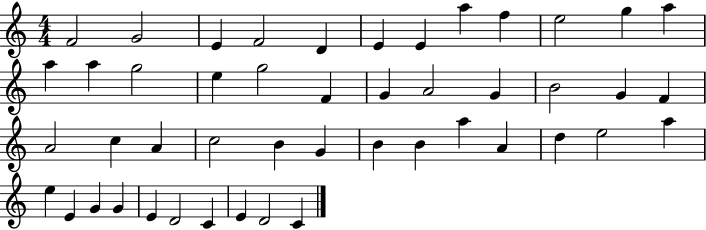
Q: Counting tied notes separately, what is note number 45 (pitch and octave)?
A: E4